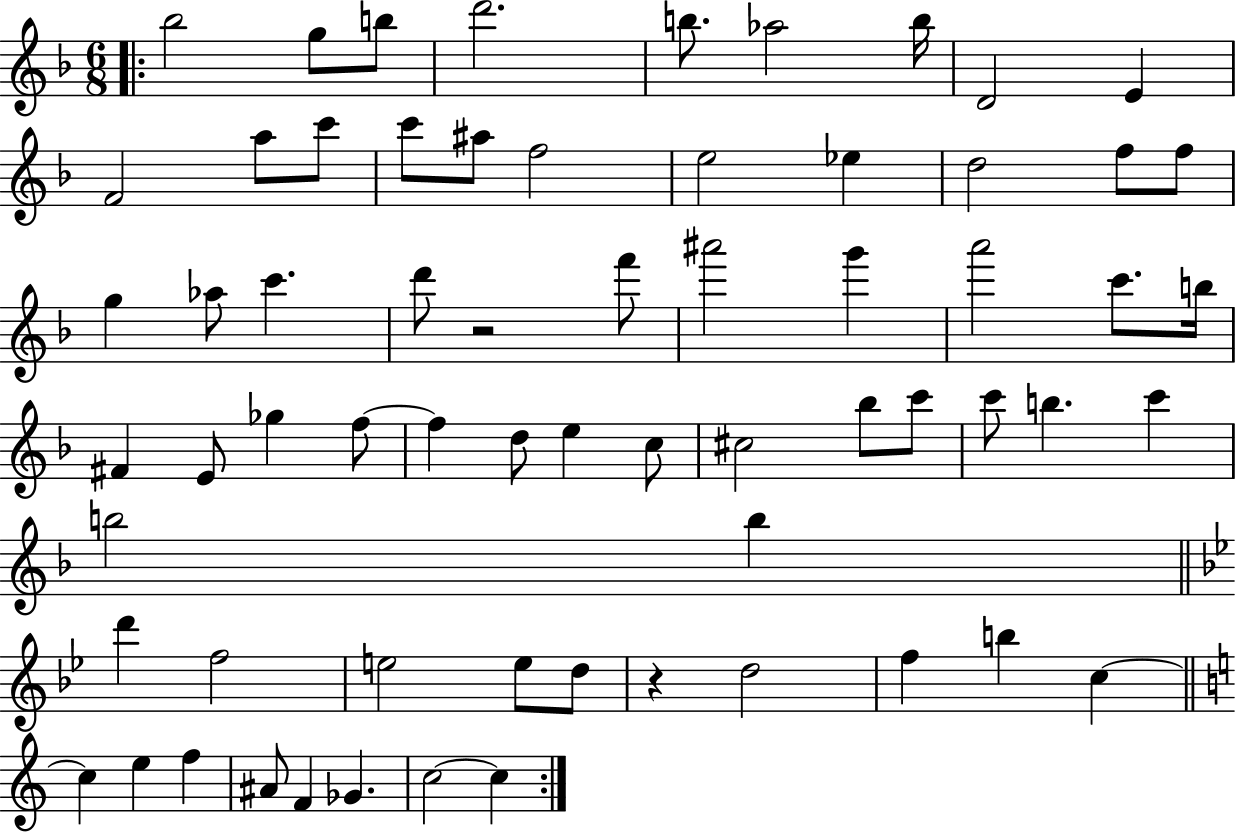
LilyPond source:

{
  \clef treble
  \numericTimeSignature
  \time 6/8
  \key f \major
  \repeat volta 2 { \bar ".|:" bes''2 g''8 b''8 | d'''2. | b''8. aes''2 b''16 | d'2 e'4 | \break f'2 a''8 c'''8 | c'''8 ais''8 f''2 | e''2 ees''4 | d''2 f''8 f''8 | \break g''4 aes''8 c'''4. | d'''8 r2 f'''8 | ais'''2 g'''4 | a'''2 c'''8. b''16 | \break fis'4 e'8 ges''4 f''8~ | f''4 d''8 e''4 c''8 | cis''2 bes''8 c'''8 | c'''8 b''4. c'''4 | \break b''2 b''4 | \bar "||" \break \key g \minor d'''4 f''2 | e''2 e''8 d''8 | r4 d''2 | f''4 b''4 c''4~ | \break \bar "||" \break \key c \major c''4 e''4 f''4 | ais'8 f'4 ges'4. | c''2~ c''4 | }
}